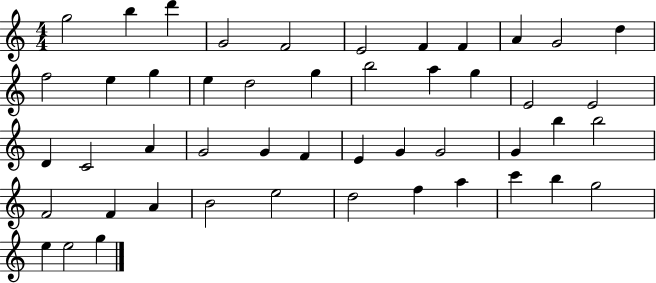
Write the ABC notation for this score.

X:1
T:
M:4/4
L:1/8
K:C
g4 b2 d'2 | G4 F4 | E4 F2 F2 | A2 G4 d2 |
f4 e2 g2 | e2 d4 g2 | b4 a2 g2 | E4 E4 |
D2 C4 A2 | G4 G2 F2 | E2 G2 G4 | G2 b2 b4 |
F4 F2 A2 | B4 e4 | d4 f2 a2 | c'2 b2 g4 |
e2 e4 g2 |]